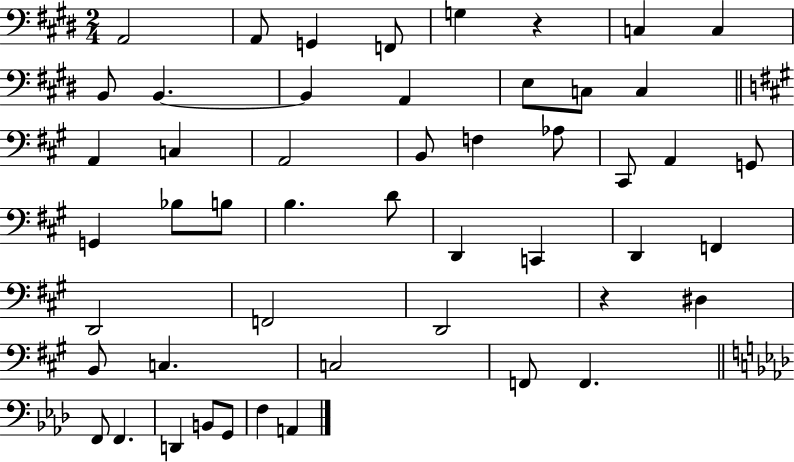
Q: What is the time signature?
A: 2/4